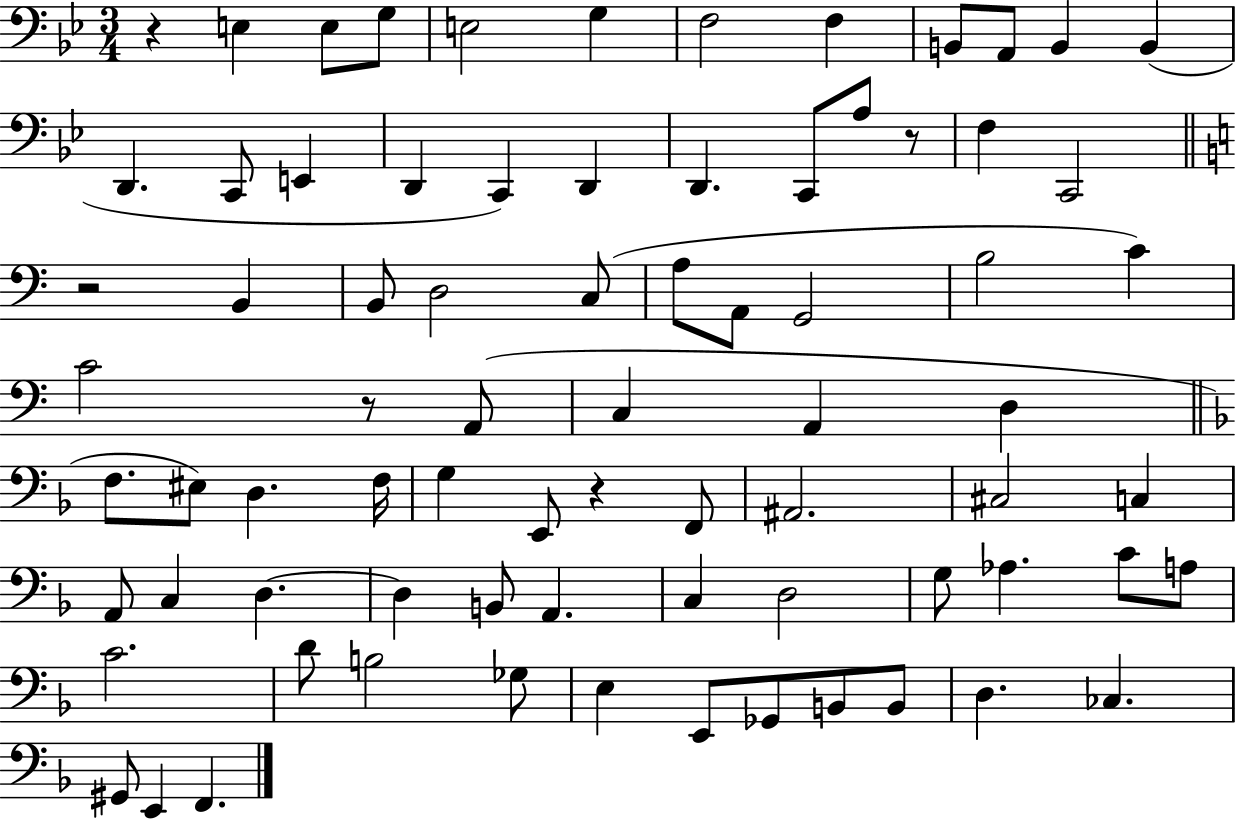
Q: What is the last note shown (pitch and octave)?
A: F2